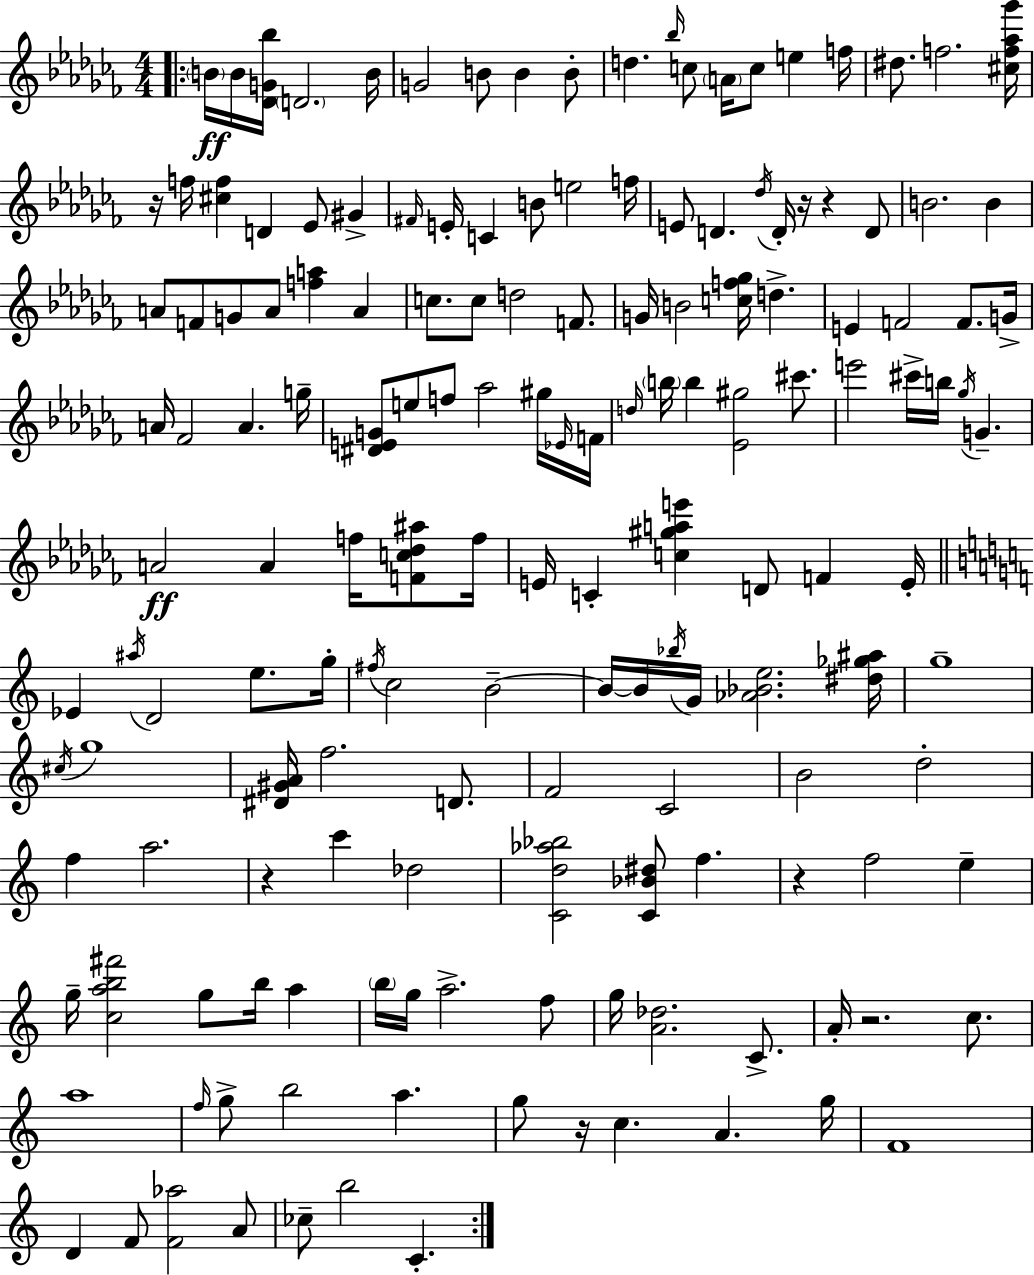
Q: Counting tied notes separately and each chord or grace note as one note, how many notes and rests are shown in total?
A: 158